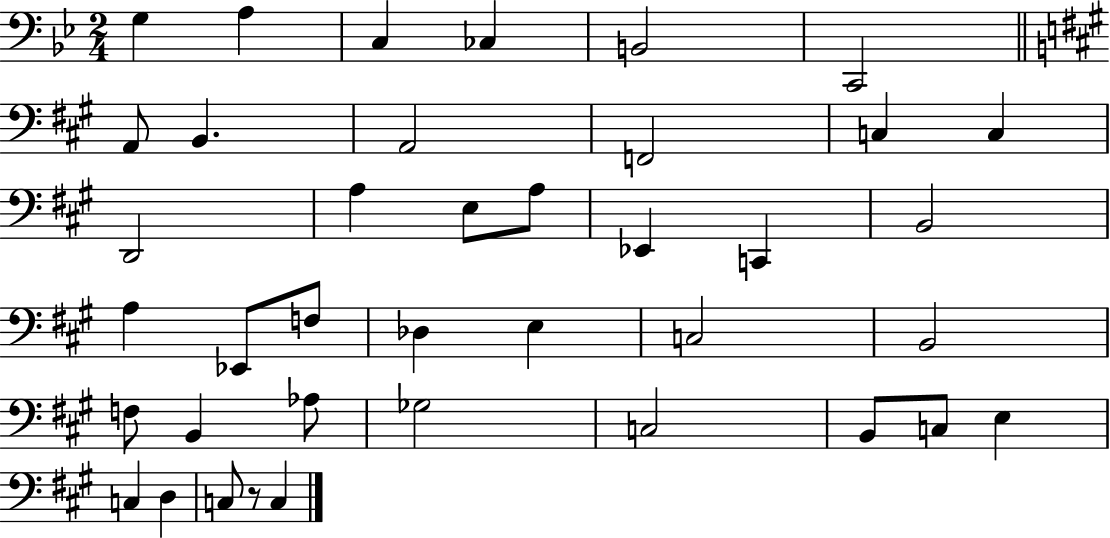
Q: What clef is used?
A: bass